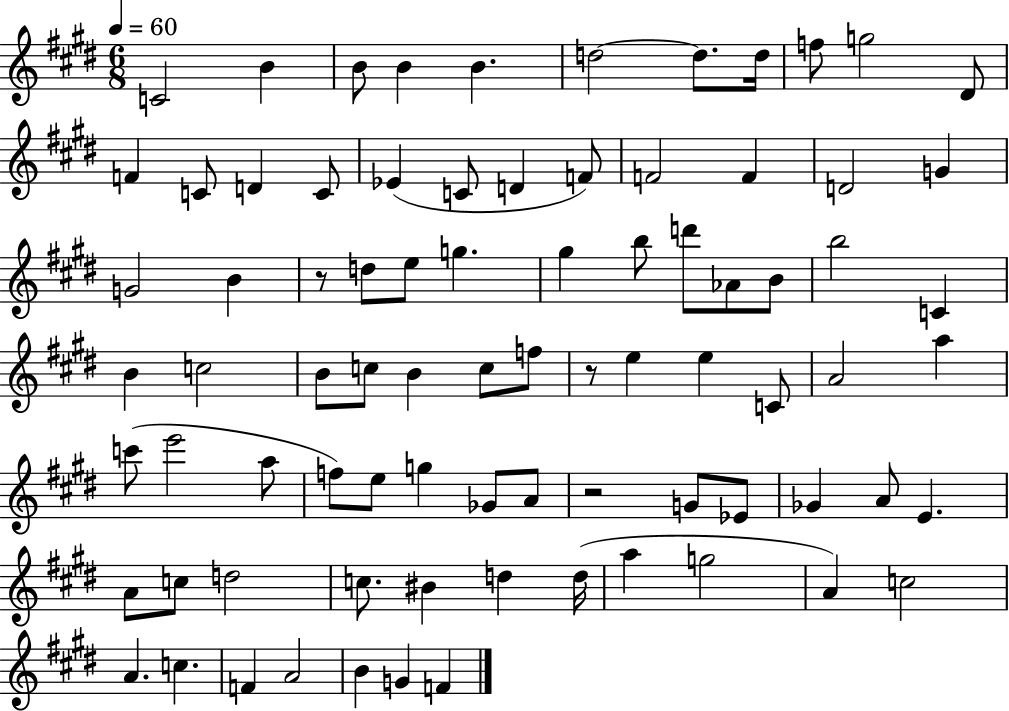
C4/h B4/q B4/e B4/q B4/q. D5/h D5/e. D5/s F5/e G5/h D#4/e F4/q C4/e D4/q C4/e Eb4/q C4/e D4/q F4/e F4/h F4/q D4/h G4/q G4/h B4/q R/e D5/e E5/e G5/q. G#5/q B5/e D6/e Ab4/e B4/e B5/h C4/q B4/q C5/h B4/e C5/e B4/q C5/e F5/e R/e E5/q E5/q C4/e A4/h A5/q C6/e E6/h A5/e F5/e E5/e G5/q Gb4/e A4/e R/h G4/e Eb4/e Gb4/q A4/e E4/q. A4/e C5/e D5/h C5/e. B#4/q D5/q D5/s A5/q G5/h A4/q C5/h A4/q. C5/q. F4/q A4/h B4/q G4/q F4/q